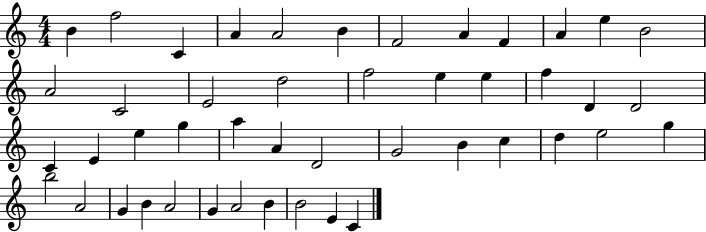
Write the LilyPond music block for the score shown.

{
  \clef treble
  \numericTimeSignature
  \time 4/4
  \key c \major
  b'4 f''2 c'4 | a'4 a'2 b'4 | f'2 a'4 f'4 | a'4 e''4 b'2 | \break a'2 c'2 | e'2 d''2 | f''2 e''4 e''4 | f''4 d'4 d'2 | \break c'4 e'4 e''4 g''4 | a''4 a'4 d'2 | g'2 b'4 c''4 | d''4 e''2 g''4 | \break b''2 a'2 | g'4 b'4 a'2 | g'4 a'2 b'4 | b'2 e'4 c'4 | \break \bar "|."
}